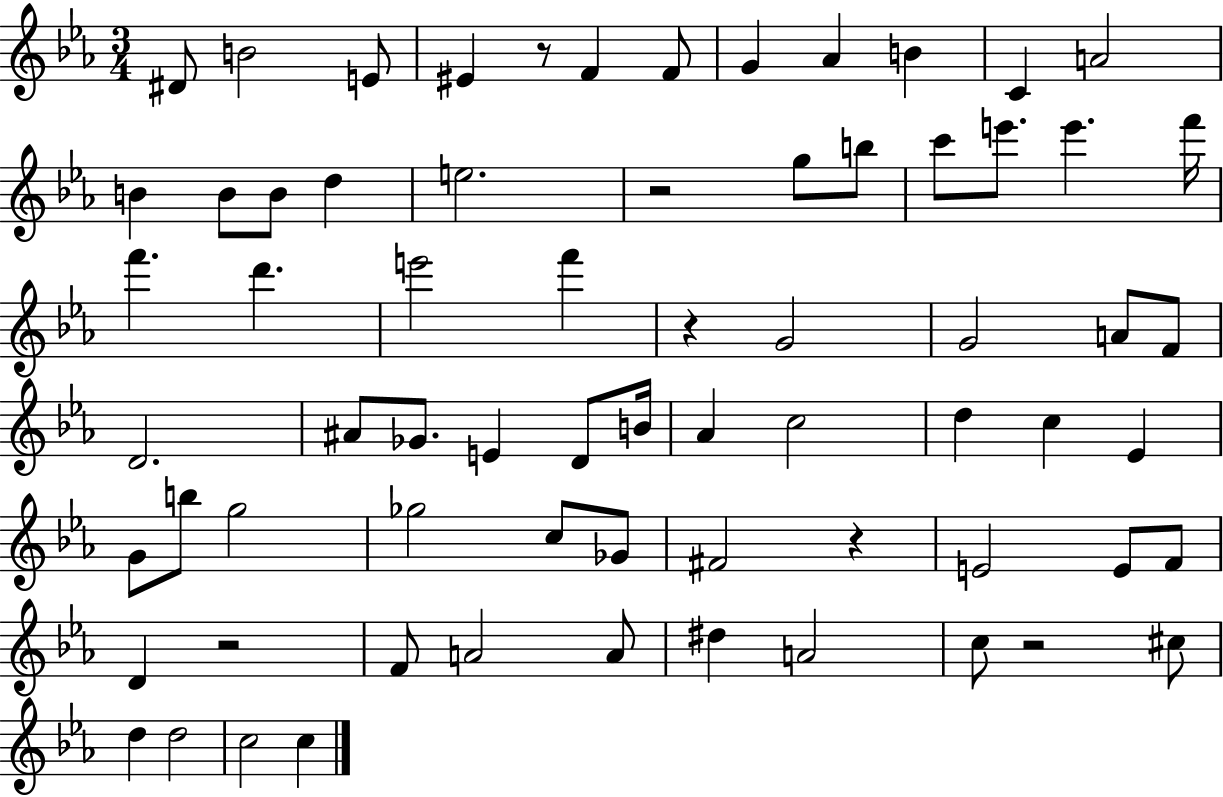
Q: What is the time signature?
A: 3/4